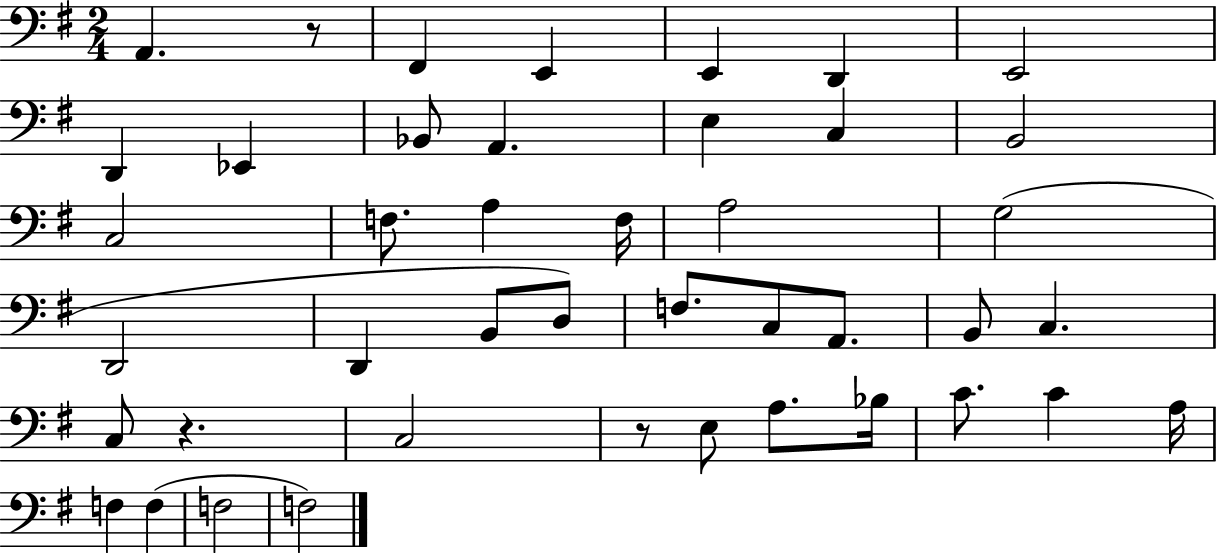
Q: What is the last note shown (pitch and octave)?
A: F3